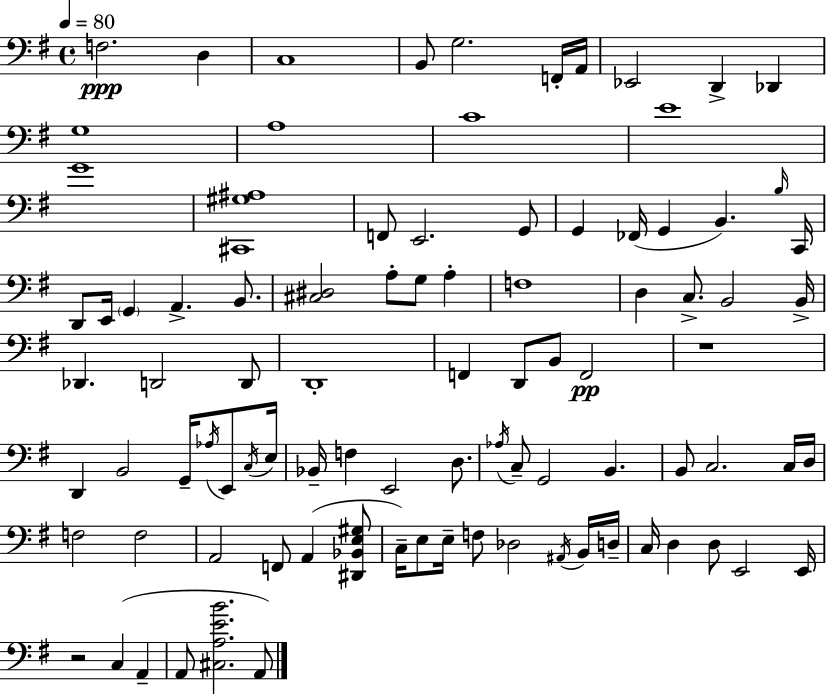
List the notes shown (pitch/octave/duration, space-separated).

F3/h. D3/q C3/w B2/e G3/h. F2/s A2/s Eb2/h D2/q Db2/q G3/w A3/w C4/w E4/w G4/w [C#2,G#3,A#3]/w F2/e E2/h. G2/e G2/q Fb2/s G2/q B2/q. {B3/s} C2/s D2/e E2/s G2/q A2/q. B2/e. [C#3,D#3]/h A3/e G3/e A3/q F3/w D3/q C3/e. B2/h B2/s Db2/q. D2/h D2/e D2/w F2/q D2/e B2/e F2/h R/w D2/q B2/h G2/s {Ab3/s} E2/e {C3/s} E3/s Bb2/s F3/q E2/h D3/e. {Ab3/s} C3/e G2/h B2/q. B2/e C3/h. C3/s D3/s F3/h F3/h A2/h F2/e A2/q [D#2,Bb2,E3,G#3]/e C3/s E3/e E3/s F3/e Db3/h {A#2/s} B2/s D3/s C3/s D3/q D3/e E2/h E2/s R/h C3/q A2/q A2/e [C#3,A3,E4,B4]/h. A2/e